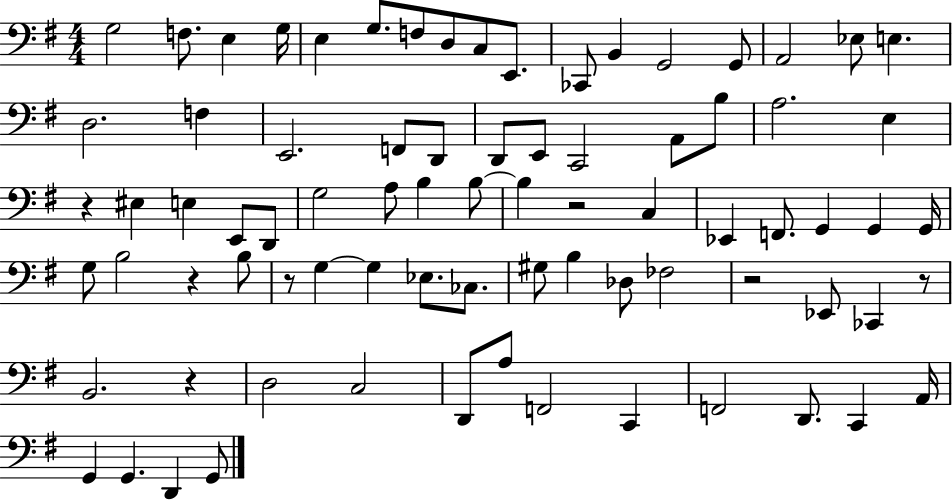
X:1
T:
M:4/4
L:1/8
K:G clef=bass
G,4 =F,3/2 E,2 G,/2 | E,2 G,3/2 =F, D, C, E,,3/2 | _C,, B,,2 G,,4 G,, | A,,4 _E, =E,3 |
D,6 =F,2 | E,,6 =F,, D,, | D,, E,, C,,4 A,, B, | A,6 E,2 |
z2 ^E,2 =E,2 =E,, D,, | G,4 A, B,2 B,- | B,2 z4 C,2 | _E,,2 =F,,3/2 G,,2 G,,2 G,,/2 |
G, B,4 z2 B, | z G,2- G,2 _E,3/2 _C,3/2 | ^G, B,2 _D, _F,4 | z4 _E,, _C,,2 z |
B,,6 z2 | D,4 C,4 | D,, A, =F,,4 C,,2 | =F,,4 D,,3/2 C,,2 A,,/2 |
G,,2 G,,3 D,,2 G,, |]